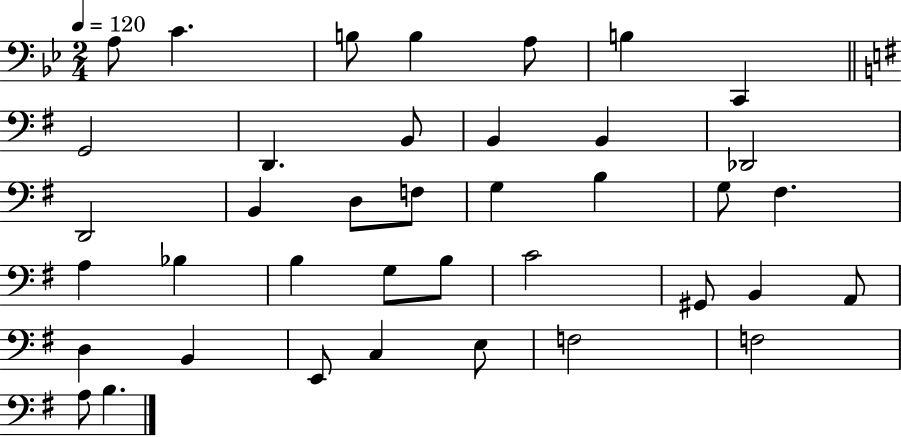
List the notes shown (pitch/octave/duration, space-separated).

A3/e C4/q. B3/e B3/q A3/e B3/q C2/q G2/h D2/q. B2/e B2/q B2/q Db2/h D2/h B2/q D3/e F3/e G3/q B3/q G3/e F#3/q. A3/q Bb3/q B3/q G3/e B3/e C4/h G#2/e B2/q A2/e D3/q B2/q E2/e C3/q E3/e F3/h F3/h A3/e B3/q.